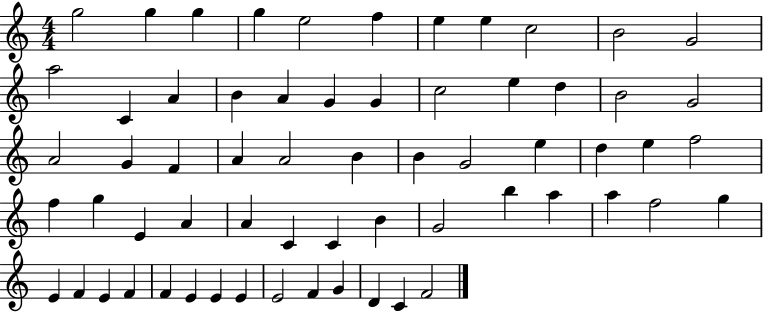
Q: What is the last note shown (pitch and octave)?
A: F4